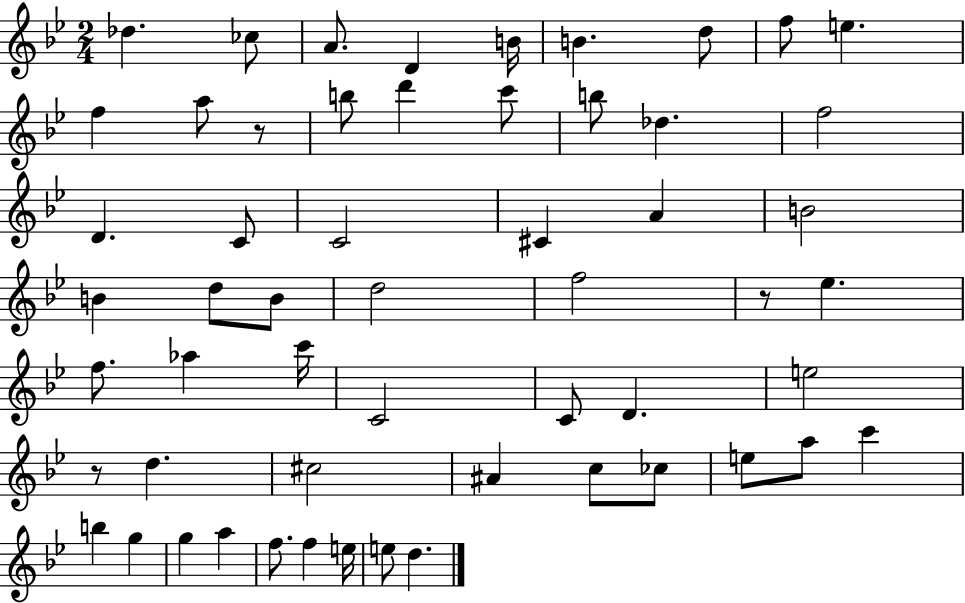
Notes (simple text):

Db5/q. Cb5/e A4/e. D4/q B4/s B4/q. D5/e F5/e E5/q. F5/q A5/e R/e B5/e D6/q C6/e B5/e Db5/q. F5/h D4/q. C4/e C4/h C#4/q A4/q B4/h B4/q D5/e B4/e D5/h F5/h R/e Eb5/q. F5/e. Ab5/q C6/s C4/h C4/e D4/q. E5/h R/e D5/q. C#5/h A#4/q C5/e Cb5/e E5/e A5/e C6/q B5/q G5/q G5/q A5/q F5/e. F5/q E5/s E5/e D5/q.